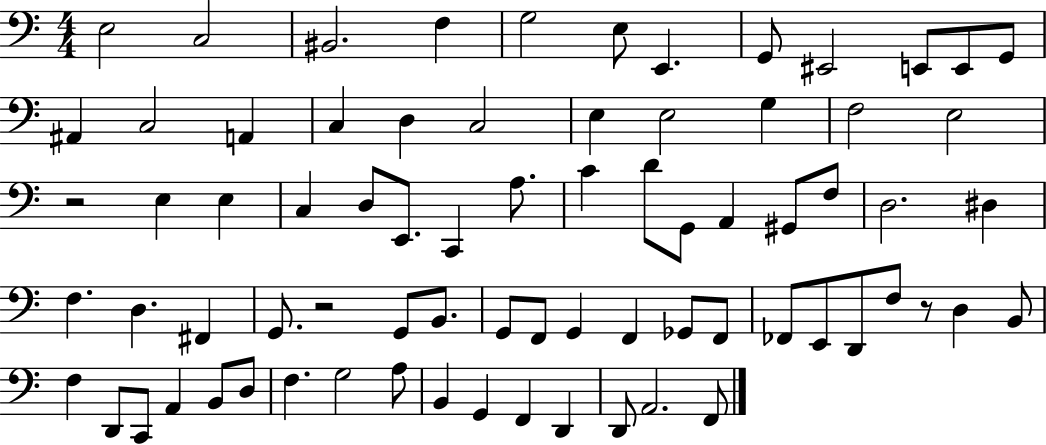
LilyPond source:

{
  \clef bass
  \numericTimeSignature
  \time 4/4
  \key c \major
  e2 c2 | bis,2. f4 | g2 e8 e,4. | g,8 eis,2 e,8 e,8 g,8 | \break ais,4 c2 a,4 | c4 d4 c2 | e4 e2 g4 | f2 e2 | \break r2 e4 e4 | c4 d8 e,8. c,4 a8. | c'4 d'8 g,8 a,4 gis,8 f8 | d2. dis4 | \break f4. d4. fis,4 | g,8. r2 g,8 b,8. | g,8 f,8 g,4 f,4 ges,8 f,8 | fes,8 e,8 d,8 f8 r8 d4 b,8 | \break f4 d,8 c,8 a,4 b,8 d8 | f4. g2 a8 | b,4 g,4 f,4 d,4 | d,8 a,2. f,8 | \break \bar "|."
}